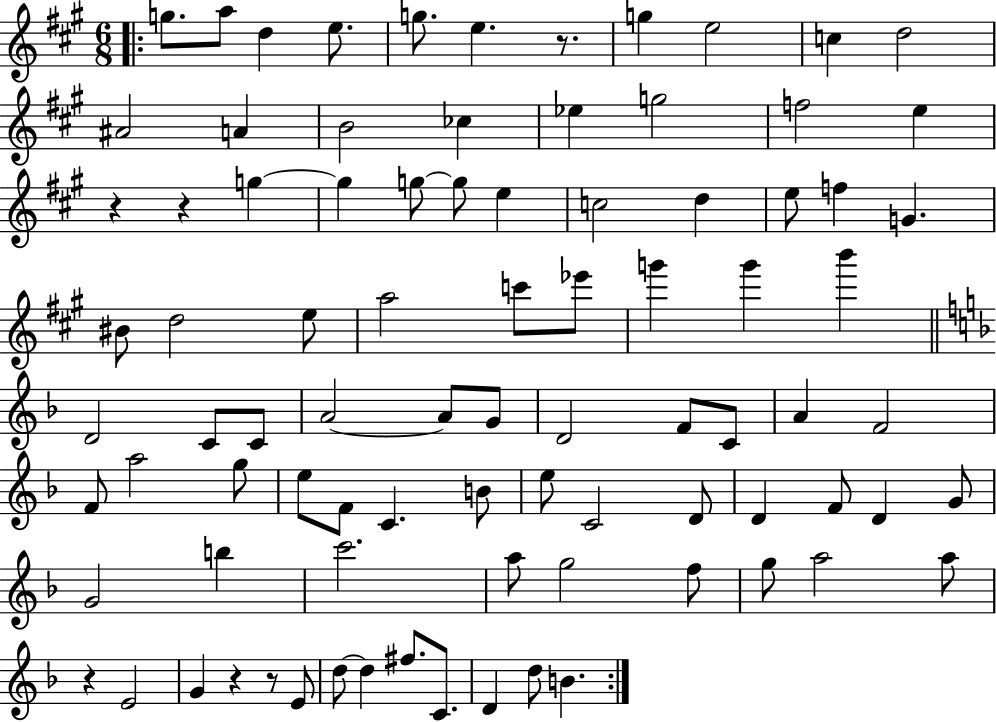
G5/e. A5/e D5/q E5/e. G5/e. E5/q. R/e. G5/q E5/h C5/q D5/h A#4/h A4/q B4/h Cb5/q Eb5/q G5/h F5/h E5/q R/q R/q G5/q G5/q G5/e G5/e E5/q C5/h D5/q E5/e F5/q G4/q. B#4/e D5/h E5/e A5/h C6/e Eb6/e G6/q G6/q B6/q D4/h C4/e C4/e A4/h A4/e G4/e D4/h F4/e C4/e A4/q F4/h F4/e A5/h G5/e E5/e F4/e C4/q. B4/e E5/e C4/h D4/e D4/q F4/e D4/q G4/e G4/h B5/q C6/h. A5/e G5/h F5/e G5/e A5/h A5/e R/q E4/h G4/q R/q R/e E4/e D5/e D5/q F#5/e. C4/e. D4/q D5/e B4/q.